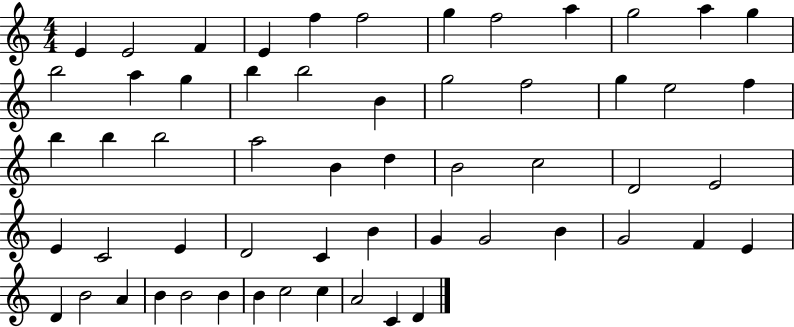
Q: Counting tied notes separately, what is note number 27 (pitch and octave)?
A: A5